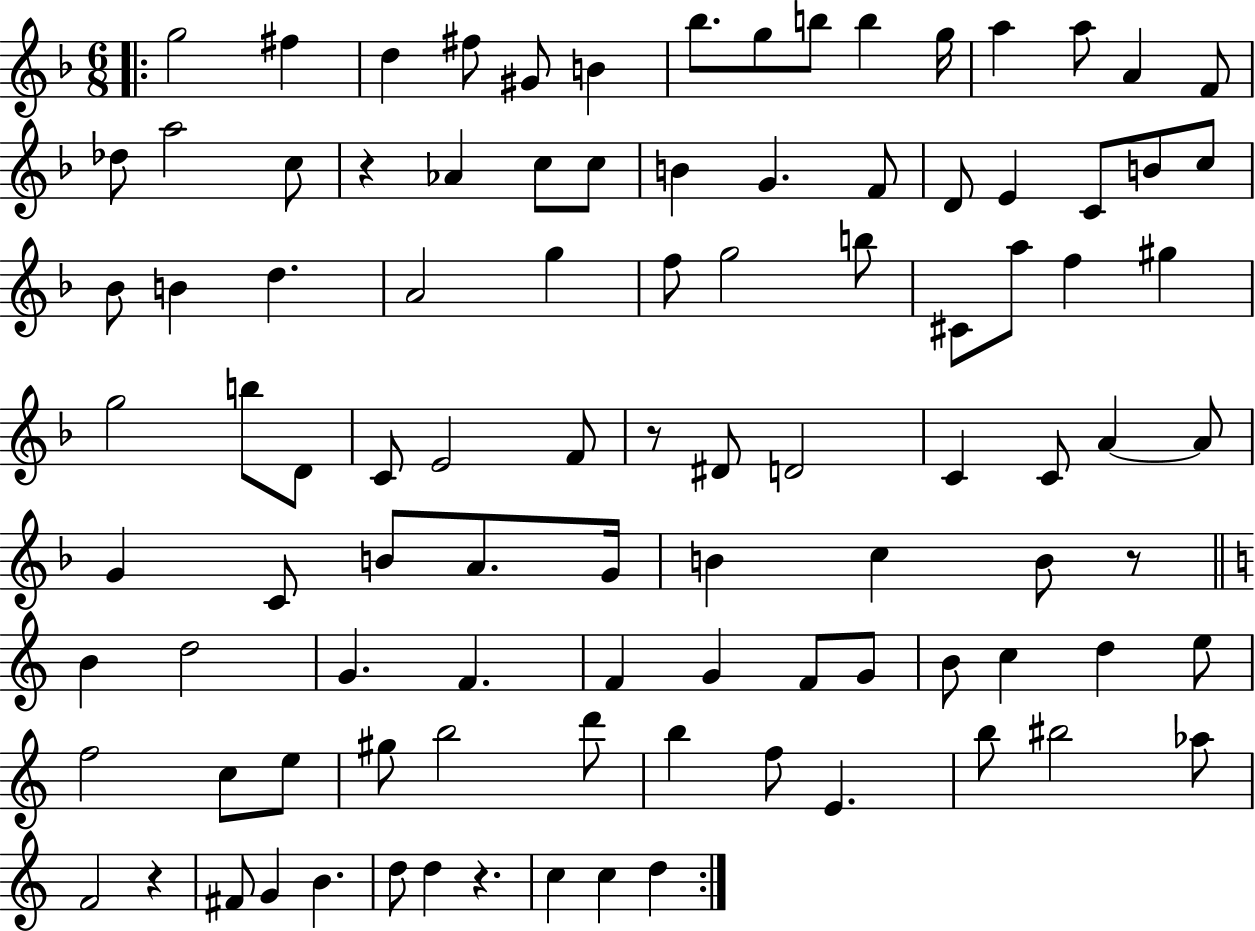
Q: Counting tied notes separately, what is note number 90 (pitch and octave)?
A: D5